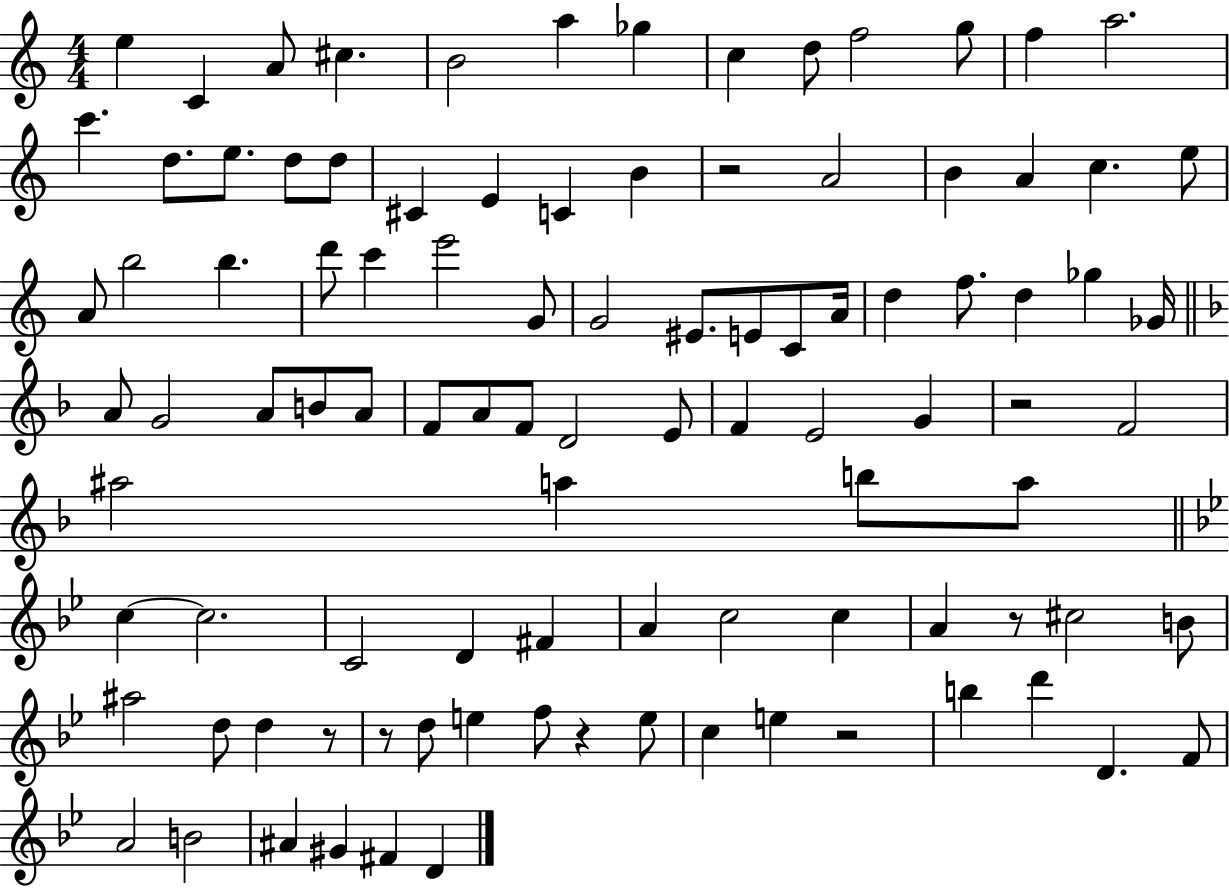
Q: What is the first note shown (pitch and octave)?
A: E5